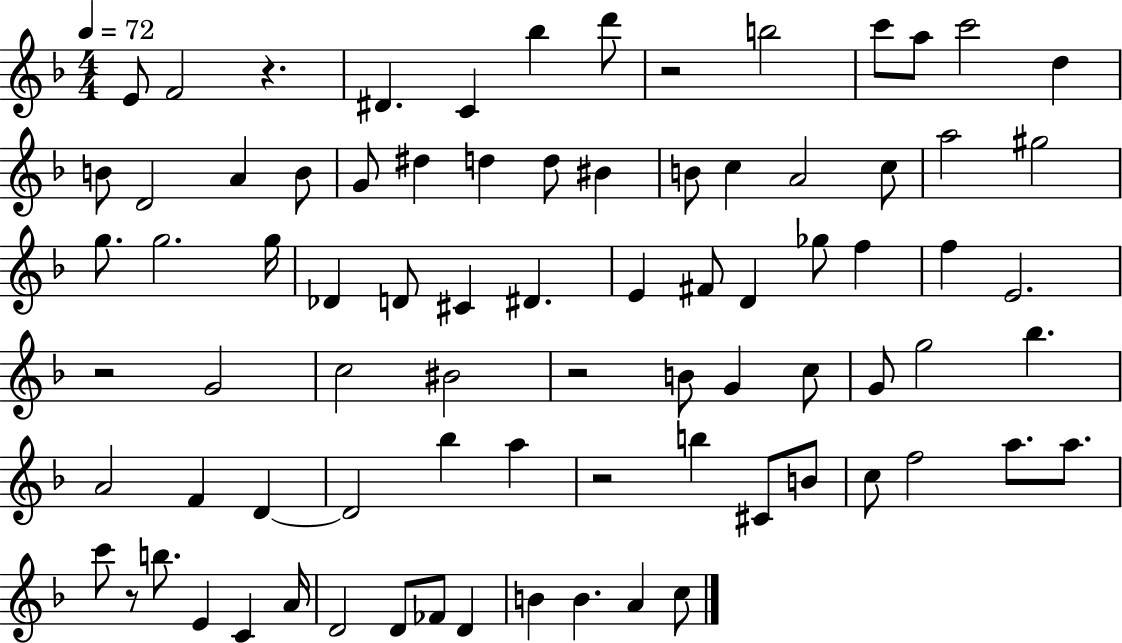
E4/e F4/h R/q. D#4/q. C4/q Bb5/q D6/e R/h B5/h C6/e A5/e C6/h D5/q B4/e D4/h A4/q B4/e G4/e D#5/q D5/q D5/e B#4/q B4/e C5/q A4/h C5/e A5/h G#5/h G5/e. G5/h. G5/s Db4/q D4/e C#4/q D#4/q. E4/q F#4/e D4/q Gb5/e F5/q F5/q E4/h. R/h G4/h C5/h B#4/h R/h B4/e G4/q C5/e G4/e G5/h Bb5/q. A4/h F4/q D4/q D4/h Bb5/q A5/q R/h B5/q C#4/e B4/e C5/e F5/h A5/e. A5/e. C6/e R/e B5/e. E4/q C4/q A4/s D4/h D4/e Fb4/e D4/q B4/q B4/q. A4/q C5/e